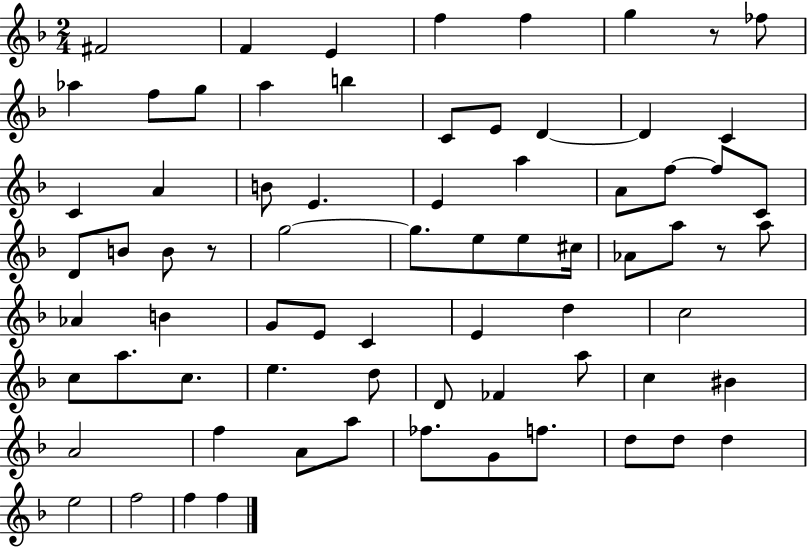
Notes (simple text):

F#4/h F4/q E4/q F5/q F5/q G5/q R/e Fb5/e Ab5/q F5/e G5/e A5/q B5/q C4/e E4/e D4/q D4/q C4/q C4/q A4/q B4/e E4/q. E4/q A5/q A4/e F5/e F5/e C4/e D4/e B4/e B4/e R/e G5/h G5/e. E5/e E5/e C#5/s Ab4/e A5/e R/e A5/e Ab4/q B4/q G4/e E4/e C4/q E4/q D5/q C5/h C5/e A5/e. C5/e. E5/q. D5/e D4/e Fb4/q A5/e C5/q B#4/q A4/h F5/q A4/e A5/e Fb5/e. G4/e F5/e. D5/e D5/e D5/q E5/h F5/h F5/q F5/q